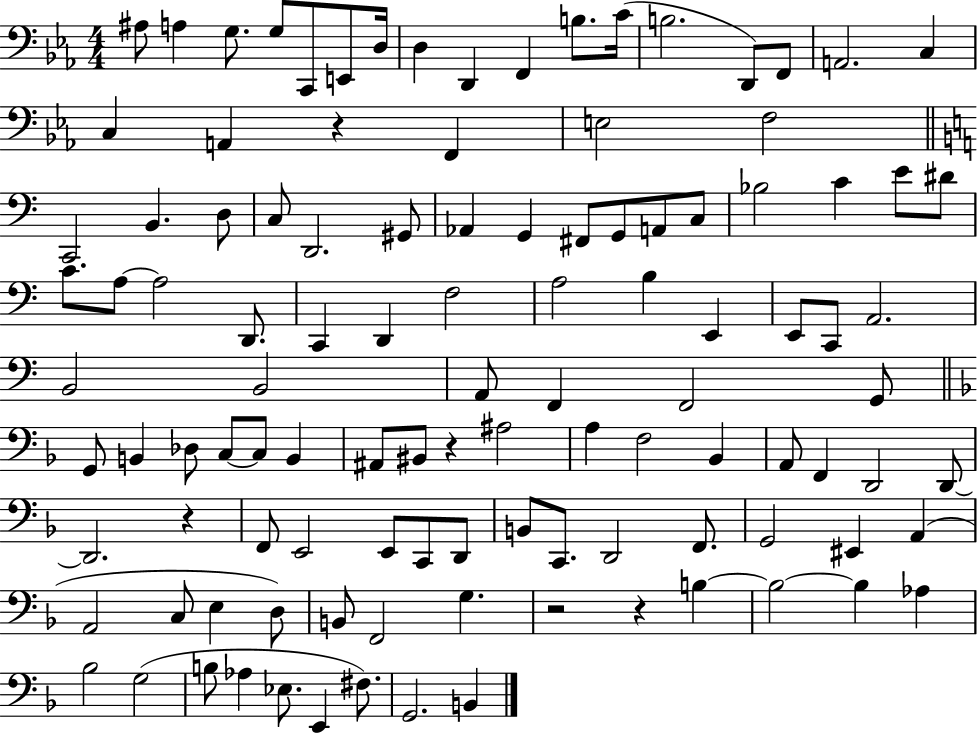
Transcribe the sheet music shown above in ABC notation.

X:1
T:
M:4/4
L:1/8
K:Eb clef=bass
^A, =A,2 G,3/2 G, C,, =E,, D,/2 | D,2 D,,2 F,,2 =B,3/2 (C/2 | =B,6 D,,) F,, | =A,,6 C,2 |
C,2 =A,,2 z2 F,,2 | =E,4 F,4 ||
K:C clef=bass
C,,4 B,,3 D, | C, D,,6 ^G,, | _A,,2 G,,2 ^F,, G,, =A,, C, | _B,4 C2 E ^D |
C3/2 A,- A,4 D,,3/2 | C,,2 D,,2 F,4 | A,4 B,2 E,,2 | E,, C,, A,,6 |
B,,4 B,,4 | A,, F,,2 F,,4 G,, ||
K:F clef=bass
G,, =B,,2 _D, C,- C, =B,,2 | ^A,, ^B,, z2 ^A,4 | A,2 F,4 B,,2 | A,, F,,2 D,,4 D,,- |
D,,6 z2 | F,, E,,4 E,, C,, D,, | =B,, C,,3/2 D,,4 F,,3/2 | G,,4 ^E,,2 (A,,2 |
A,,4 C, E,2 D,) | =B,, F,,4 G,3 | z4 z2 =B,2- | =B,4- =B,2 _A,2 |
B,4 (G,4 | =B, _A,2 _E,3/2 =E,,2 ^F,3/2) | G,,6 =B,,2 |]